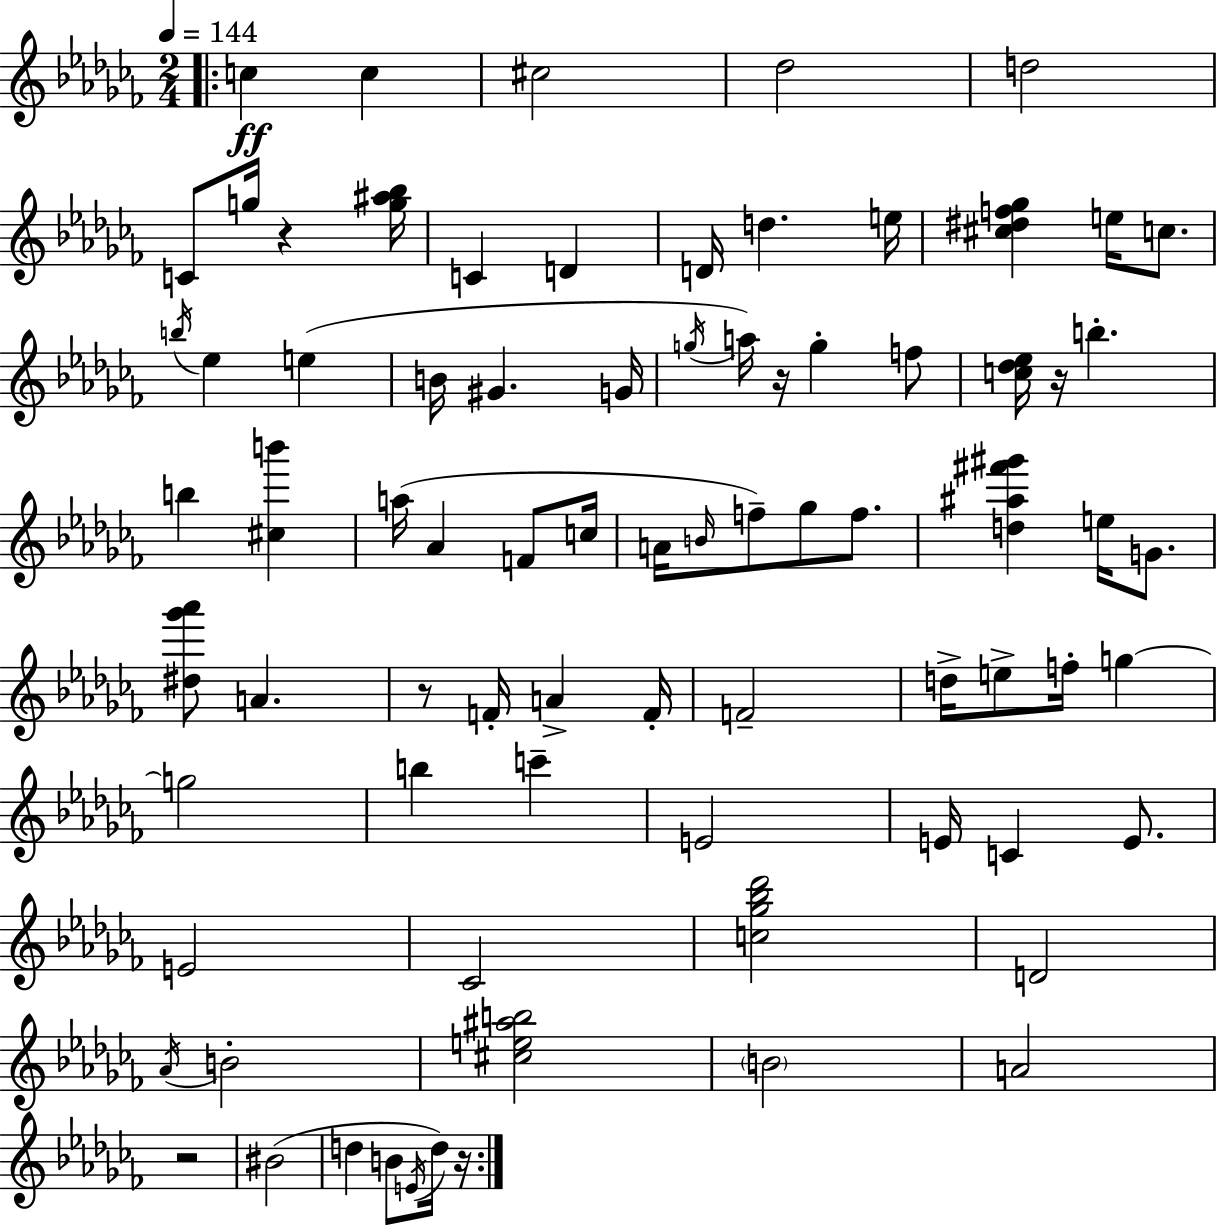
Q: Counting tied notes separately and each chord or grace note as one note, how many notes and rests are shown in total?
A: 79